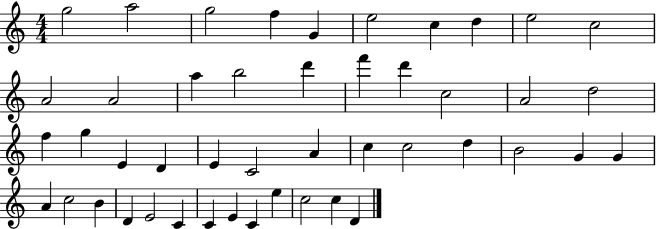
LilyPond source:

{
  \clef treble
  \numericTimeSignature
  \time 4/4
  \key c \major
  g''2 a''2 | g''2 f''4 g'4 | e''2 c''4 d''4 | e''2 c''2 | \break a'2 a'2 | a''4 b''2 d'''4 | f'''4 d'''4 c''2 | a'2 d''2 | \break f''4 g''4 e'4 d'4 | e'4 c'2 a'4 | c''4 c''2 d''4 | b'2 g'4 g'4 | \break a'4 c''2 b'4 | d'4 e'2 c'4 | c'4 e'4 c'4 e''4 | c''2 c''4 d'4 | \break \bar "|."
}